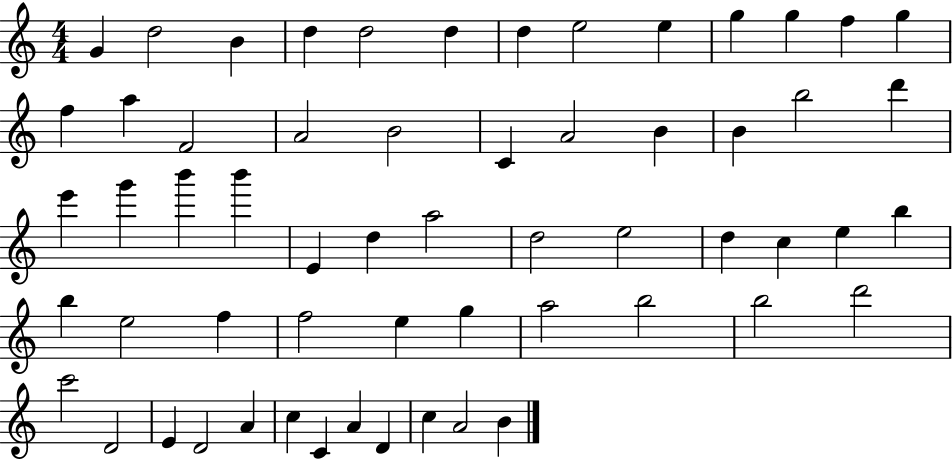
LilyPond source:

{
  \clef treble
  \numericTimeSignature
  \time 4/4
  \key c \major
  g'4 d''2 b'4 | d''4 d''2 d''4 | d''4 e''2 e''4 | g''4 g''4 f''4 g''4 | \break f''4 a''4 f'2 | a'2 b'2 | c'4 a'2 b'4 | b'4 b''2 d'''4 | \break e'''4 g'''4 b'''4 b'''4 | e'4 d''4 a''2 | d''2 e''2 | d''4 c''4 e''4 b''4 | \break b''4 e''2 f''4 | f''2 e''4 g''4 | a''2 b''2 | b''2 d'''2 | \break c'''2 d'2 | e'4 d'2 a'4 | c''4 c'4 a'4 d'4 | c''4 a'2 b'4 | \break \bar "|."
}